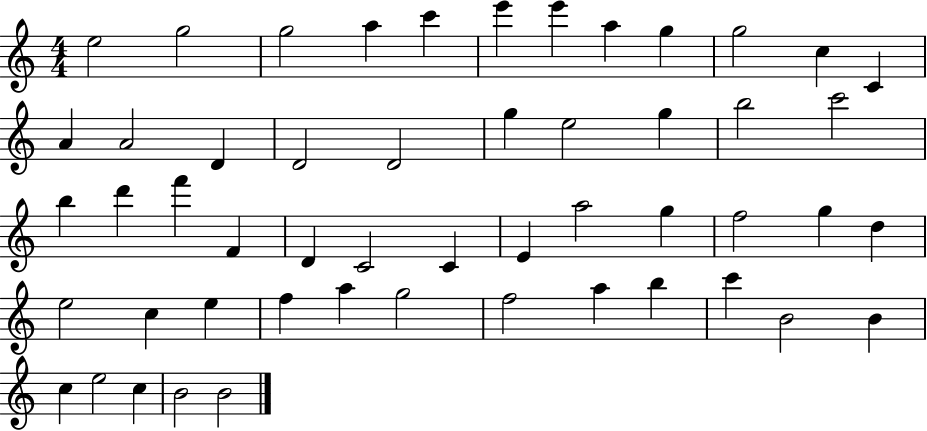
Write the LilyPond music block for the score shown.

{
  \clef treble
  \numericTimeSignature
  \time 4/4
  \key c \major
  e''2 g''2 | g''2 a''4 c'''4 | e'''4 e'''4 a''4 g''4 | g''2 c''4 c'4 | \break a'4 a'2 d'4 | d'2 d'2 | g''4 e''2 g''4 | b''2 c'''2 | \break b''4 d'''4 f'''4 f'4 | d'4 c'2 c'4 | e'4 a''2 g''4 | f''2 g''4 d''4 | \break e''2 c''4 e''4 | f''4 a''4 g''2 | f''2 a''4 b''4 | c'''4 b'2 b'4 | \break c''4 e''2 c''4 | b'2 b'2 | \bar "|."
}